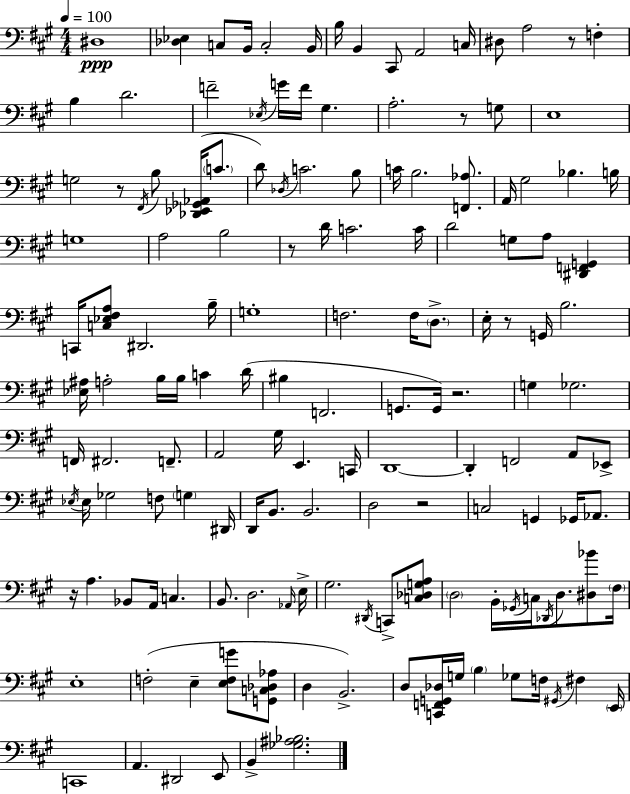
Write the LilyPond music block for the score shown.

{
  \clef bass
  \numericTimeSignature
  \time 4/4
  \key a \major
  \tempo 4 = 100
  dis1\ppp | <des ees>4 c8 b,16 c2-. b,16 | b16 b,4 cis,8 a,2 c16 | dis8 a2 r8 f4-. | \break b4 d'2. | f'2-- \acciaccatura { ees16 } g'16 f'16 gis4. | a2.-. r8 g8 | e1 | \break g2 r8 \acciaccatura { fis,16 } b8 <des, ees, ges, aes,>16( \parenthesize c'8. | d'8) \acciaccatura { des16 } c'2. b8 | c'16 b2. <f, aes>8. | a,16 gis2 bes4. b16 | \break g1 | a2 b2 | r8 d'16 c'2. c'16 | d'2 g8 a8 <dis, f, g,>4 | \break c,16 <c ees fis a>8 dis,2. b16-- | g1-. | f2. f16 \parenthesize d8.-> | e16-. r8 g,16 b2. | \break <ees ais>16 a2-. b16 b16 c'4 d'16( | bis4 f,2. | g,8. g,16) r2. | g4 ges2. | \break f,16 fis,2. f,8.-- | a,2 gis16 e,4. c,16 | d,1~ | d,4-. f,2 a,8 ees,8-> | \break \acciaccatura { ees16 } ees16 ges2 f8 \parenthesize g4 dis,16 | d,16 b,8. b,2. | d2 r2 | c2 g,4 ges,16 aes,8. | \break r16 a4. bes,8 a,16 c4. | b,8. d2. \grace { aes,16 } e16-> | gis2. \acciaccatura { dis,16 } c,8-> <c des g a>8 | \parenthesize d2 b,16-. \acciaccatura { ges,16 } c16 \acciaccatura { des,16 } d8. <dis bes'>8 \parenthesize fis16 | \break e1-. | f2-.( e4-- <e f g'>8 <g, c des aes>8 | d4 b,2.->) | d8 <c, f, g, des>16 g16 \parenthesize b4 ges8 f16 \acciaccatura { gis,16 } fis4 \parenthesize e,16 | \break c,1 | a,4. dis,2 e,8 | b,4-> <ges ais bes>2. | \bar "|."
}